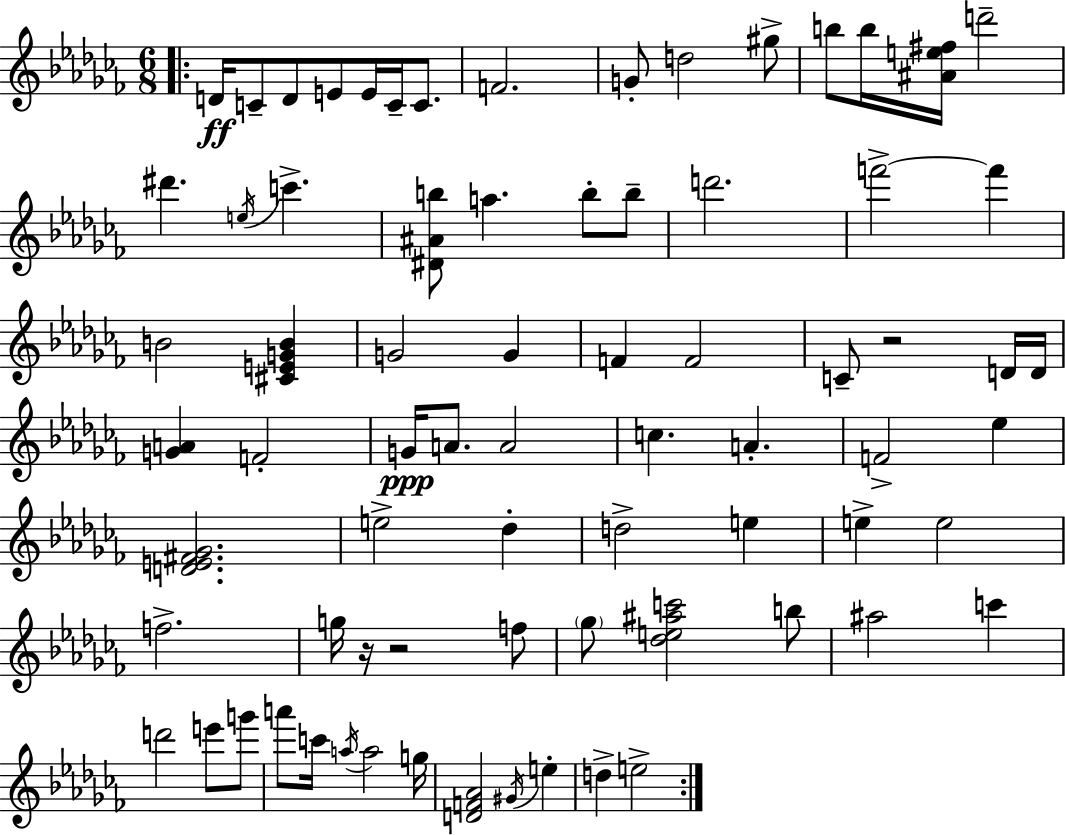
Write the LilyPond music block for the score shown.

{
  \clef treble
  \numericTimeSignature
  \time 6/8
  \key aes \minor
  \repeat volta 2 { \bar ".|:" d'16\ff c'8-- d'8 e'8 e'16 c'16-- c'8. | f'2. | g'8-. d''2 gis''8-> | b''8 b''16 <ais' e'' fis''>16 d'''2-- | \break dis'''4. \acciaccatura { e''16 } c'''4.-> | <dis' ais' b''>8 a''4. b''8-. b''8-- | d'''2. | f'''2->~ f'''4 | \break b'2 <cis' e' g' b'>4 | g'2 g'4 | f'4 f'2 | c'8-- r2 d'16 d'16 | \break <g' a'>4 f'2-. | g'16\ppp a'8. a'2 | c''4. a'4.-. | f'2-> ees''4 | \break <d' e' fis' ges'>2. | e''2-> des''4-. | d''2-> e''4 | e''4-> e''2 | \break f''2.-> | g''16 r16 r2 f''8 | \parenthesize ges''8 <des'' e'' ais'' c'''>2 b''8 | ais''2 c'''4 | \break d'''2 e'''8 g'''8 | a'''8 c'''16 \acciaccatura { a''16 } a''2 g''16 | <d' f' aes'>2 \acciaccatura { gis'16 } e''4-. | d''4-> e''2-> | \break }
}